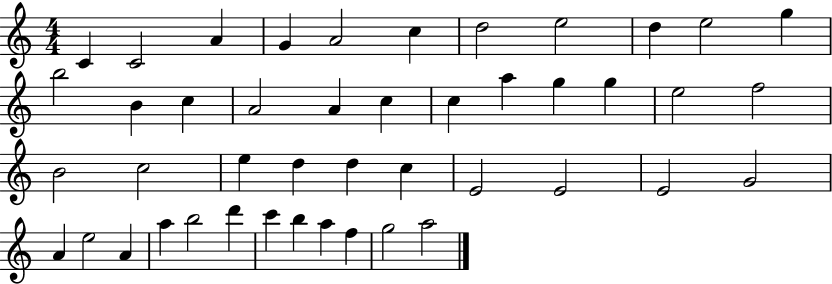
C4/q C4/h A4/q G4/q A4/h C5/q D5/h E5/h D5/q E5/h G5/q B5/h B4/q C5/q A4/h A4/q C5/q C5/q A5/q G5/q G5/q E5/h F5/h B4/h C5/h E5/q D5/q D5/q C5/q E4/h E4/h E4/h G4/h A4/q E5/h A4/q A5/q B5/h D6/q C6/q B5/q A5/q F5/q G5/h A5/h